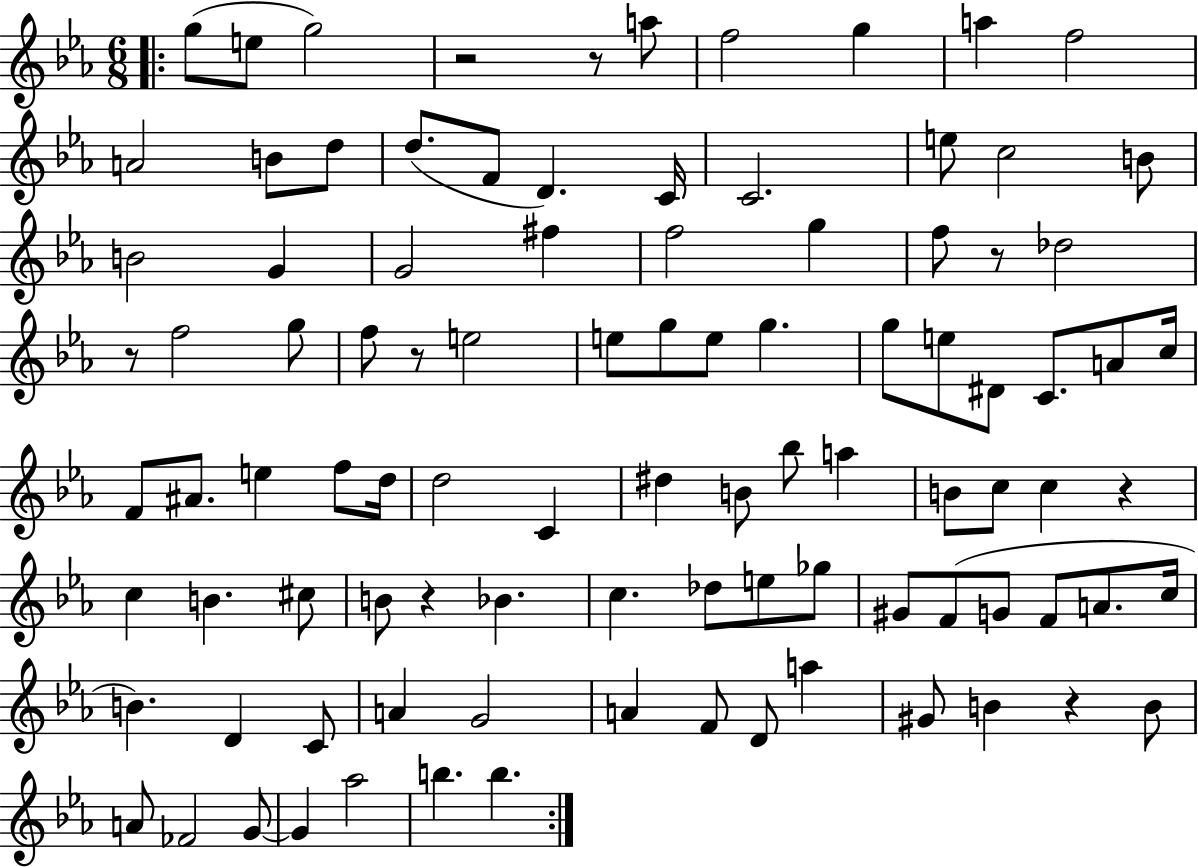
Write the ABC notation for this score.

X:1
T:
M:6/8
L:1/8
K:Eb
|: (g =e g4) | z4 z =a | f4 g2 | =a2 f4 |
=A4 =B d | (d3/2 F D3) C/2 | C6 | =e c4 =B |
=B4 G2 | G4 ^f2 | f4 g2 | f z _d4 |
z f4 g | f z =e4 | =e g =e g3 | g =e ^D C3/2 =A c/2 |
F ^A3/2 =e2 f d/2 | d4 C2 | ^d2 =B _b =a2 | =B c c2 z2 |
c2 =B3 ^c | =B z2 _B3 | c3 _d =e _g | ^G (F =G F =A3/2 c/2 |
=B3) D2 C | =A2 G4 | =A2 F D =a2 | ^G =B2 z2 =B |
=A _F4 G- | G2 a4 | =b3 =b3 :|